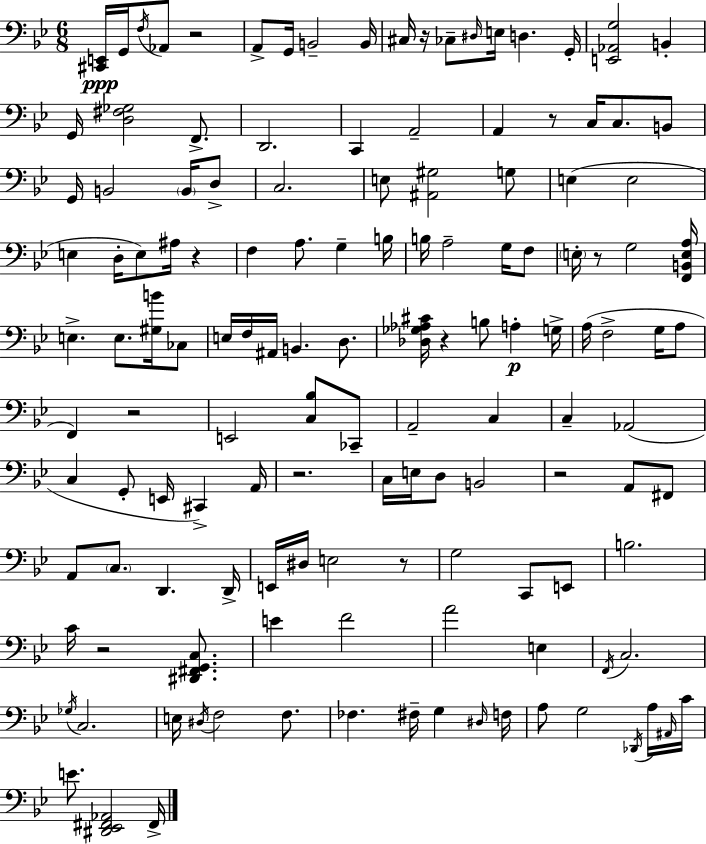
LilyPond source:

{
  \clef bass
  \numericTimeSignature
  \time 6/8
  \key g \minor
  <cis, e,>16\ppp g,16 \acciaccatura { f16 } aes,8 r2 | a,8-> g,16 b,2-- b,16 | cis16 r16 ces8-- \grace { dis16 } e16 d4. g,16-. | <e, aes, g>2 b,4-. | \break g,16 <d fis ges>2 f,8.-> | d,2. | c,4 a,2-- | a,4 r8 c16 c8. b,8 | \break g,16 b,2 \parenthesize b,16 d8-> | c2. | e8 <ais, gis>2 g8 | e4( e2 | \break e4 d16-. e8) ais16 r4 | f4 a8. g4-- b16 | b16 a2-- g16 f8 | \parenthesize e16-. r8 g2 <f, b, e a>16 | \break e4.-> e8. <gis b'>16 ces8 | e16 f16 ais,16 b,4. d8. | <des ges aes cis'>16 r4 b8 a4-.\p g16-> | a16( f2-> g16 a8 | \break f,4) r2 | e,2 <c bes>8 ces,8-- | a,2-- c4 | c4-- aes,2( | \break c4 g,8-. e,16 cis,4->) a,16 | r2. | c16 e16 d8 b,2 | r2 a,8 fis,8 | \break a,8 \parenthesize c8. d,4. d,16-> | e,16 dis16 e2 r8 | g2 c,8 e,8 | b2. | \break c'16 r2 <dis, fis, g, c>8. | e'4 f'2 | a'2 e4 | \acciaccatura { f,16 } c2. | \break \acciaccatura { ges16 } c2. | e16 \acciaccatura { dis16 } f2 f8. | fes4. fis16-- g4 \grace { dis16 } f16 | a8 g2 \acciaccatura { des,16 } a16 \grace { ais,16 } c'16 | \break e'8. <dis, ees, fis, aes,>2 fis,16-> | \bar "|."
}